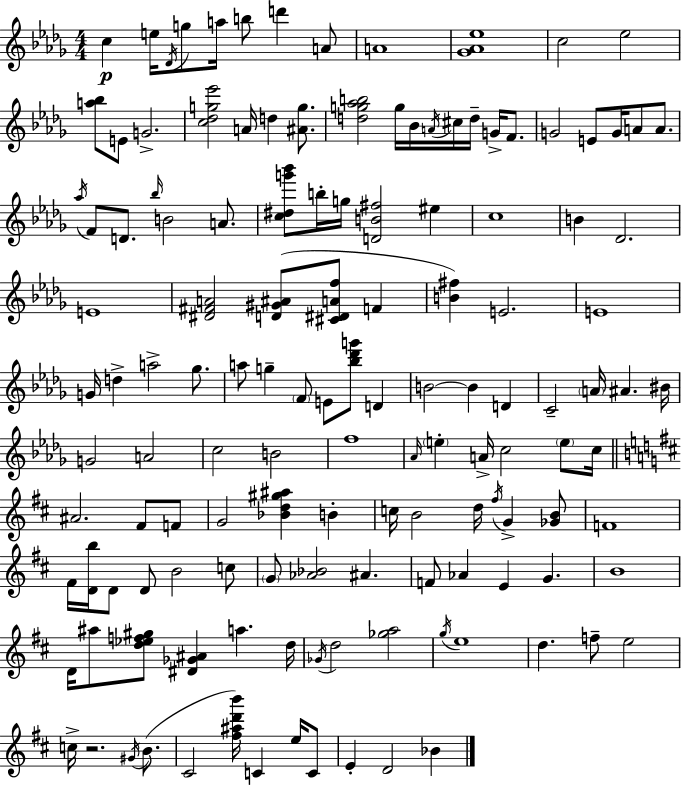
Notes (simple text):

C5/q E5/s {Db4/s} G5/e A5/s B5/e D6/q A4/e A4/w [Gb4,Ab4,Eb5]/w C5/h Eb5/h [A5,Bb5]/e E4/e G4/h. [C5,Db5,G5,Eb6]/h A4/s D5/q [A#4,G5]/e. [D5,G5,Ab5,B5]/h G5/s Bb4/s {A4/s} C#5/s D5/s G4/s F4/e. G4/h E4/e G4/s A4/e A4/e. {Ab5/s} F4/e D4/e. {Bb5/s} B4/h A4/e. [C5,D#5,G6,Bb6]/e B5/s G5/s [D4,B4,F#5]/h E#5/q C5/w B4/q Db4/h. E4/w [D#4,F#4,A4]/h [D4,G#4,A#4]/e [C#4,D#4,A4,F5]/e F4/q [B4,F#5]/q E4/h. E4/w G4/s D5/q A5/h Gb5/e. A5/e G5/q F4/e E4/e [Bb5,Db6,G6]/e D4/q B4/h B4/q D4/q C4/h A4/s A#4/q. B#4/s G4/h A4/h C5/h B4/h F5/w {Ab4/s} E5/q A4/s C5/h E5/e C5/s A#4/h. F#4/e F4/e G4/h [Bb4,D5,G#5,A#5]/q B4/q C5/s B4/h D5/s {F#5/s} G4/q [Gb4,B4]/e F4/w F#4/s [D4,B5]/s D4/e D4/e B4/h C5/e G4/e [Ab4,Bb4]/h A#4/q. F4/e Ab4/q E4/q G4/q. B4/w D4/s A#5/e [D5,Eb5,F5,G#5]/e [D#4,Gb4,A#4]/q A5/q. D5/s {Gb4/s} D5/h [Gb5,A5]/h {G5/s} E5/w D5/q. F5/e E5/h C5/s R/h. {G#4/s} B4/e. C#4/h [F#5,A#5,D6,B6]/s C4/q E5/s C4/e E4/q D4/h Bb4/q